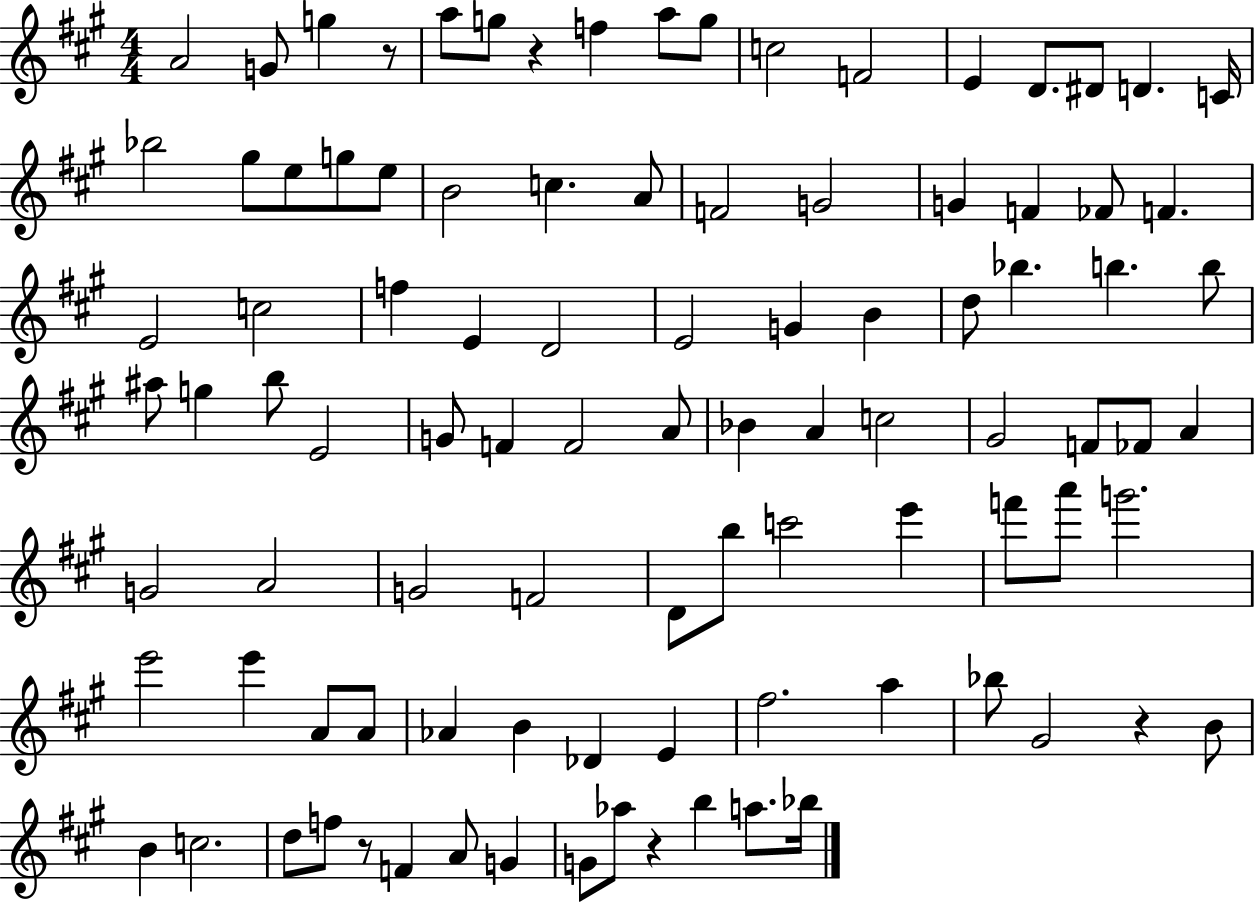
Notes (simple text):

A4/h G4/e G5/q R/e A5/e G5/e R/q F5/q A5/e G5/e C5/h F4/h E4/q D4/e. D#4/e D4/q. C4/s Bb5/h G#5/e E5/e G5/e E5/e B4/h C5/q. A4/e F4/h G4/h G4/q F4/q Fb4/e F4/q. E4/h C5/h F5/q E4/q D4/h E4/h G4/q B4/q D5/e Bb5/q. B5/q. B5/e A#5/e G5/q B5/e E4/h G4/e F4/q F4/h A4/e Bb4/q A4/q C5/h G#4/h F4/e Fb4/e A4/q G4/h A4/h G4/h F4/h D4/e B5/e C6/h E6/q F6/e A6/e G6/h. E6/h E6/q A4/e A4/e Ab4/q B4/q Db4/q E4/q F#5/h. A5/q Bb5/e G#4/h R/q B4/e B4/q C5/h. D5/e F5/e R/e F4/q A4/e G4/q G4/e Ab5/e R/q B5/q A5/e. Bb5/s